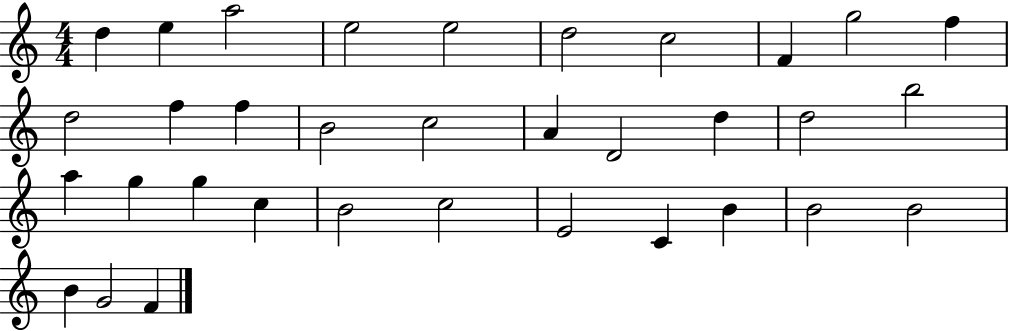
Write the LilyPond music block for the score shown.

{
  \clef treble
  \numericTimeSignature
  \time 4/4
  \key c \major
  d''4 e''4 a''2 | e''2 e''2 | d''2 c''2 | f'4 g''2 f''4 | \break d''2 f''4 f''4 | b'2 c''2 | a'4 d'2 d''4 | d''2 b''2 | \break a''4 g''4 g''4 c''4 | b'2 c''2 | e'2 c'4 b'4 | b'2 b'2 | \break b'4 g'2 f'4 | \bar "|."
}